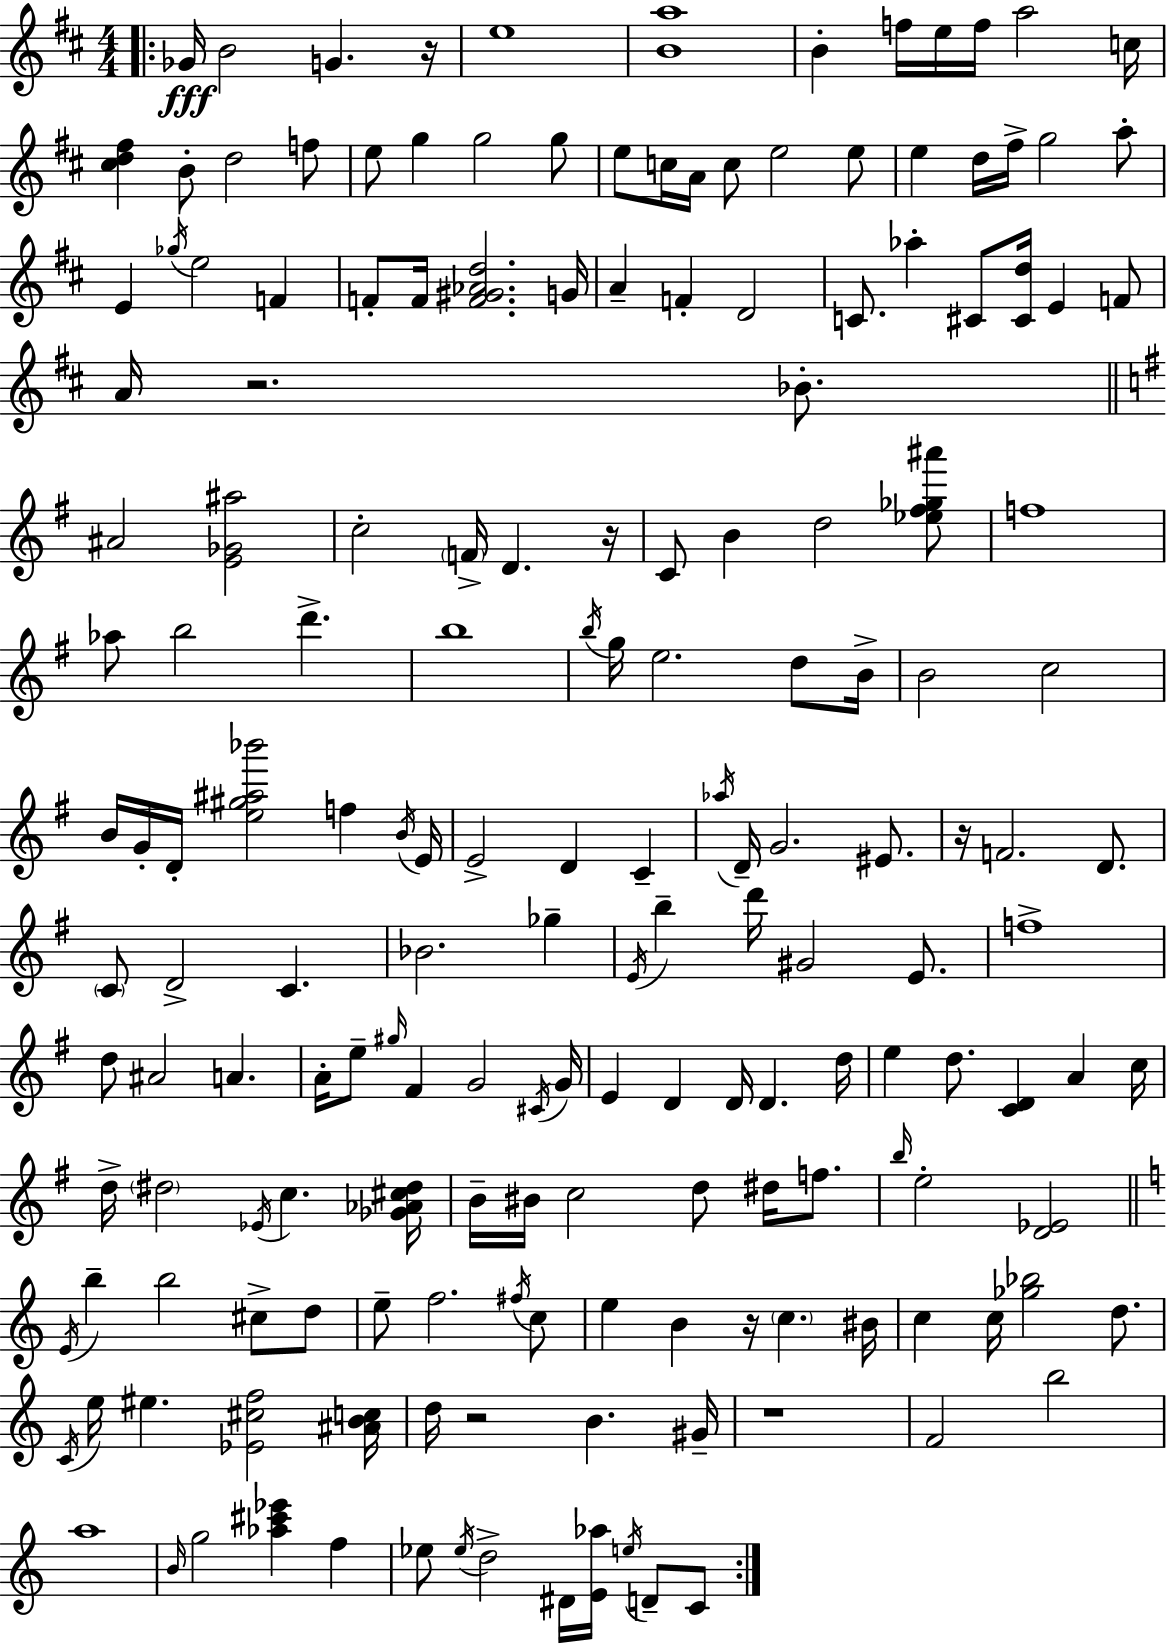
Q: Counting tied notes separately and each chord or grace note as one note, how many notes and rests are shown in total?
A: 178